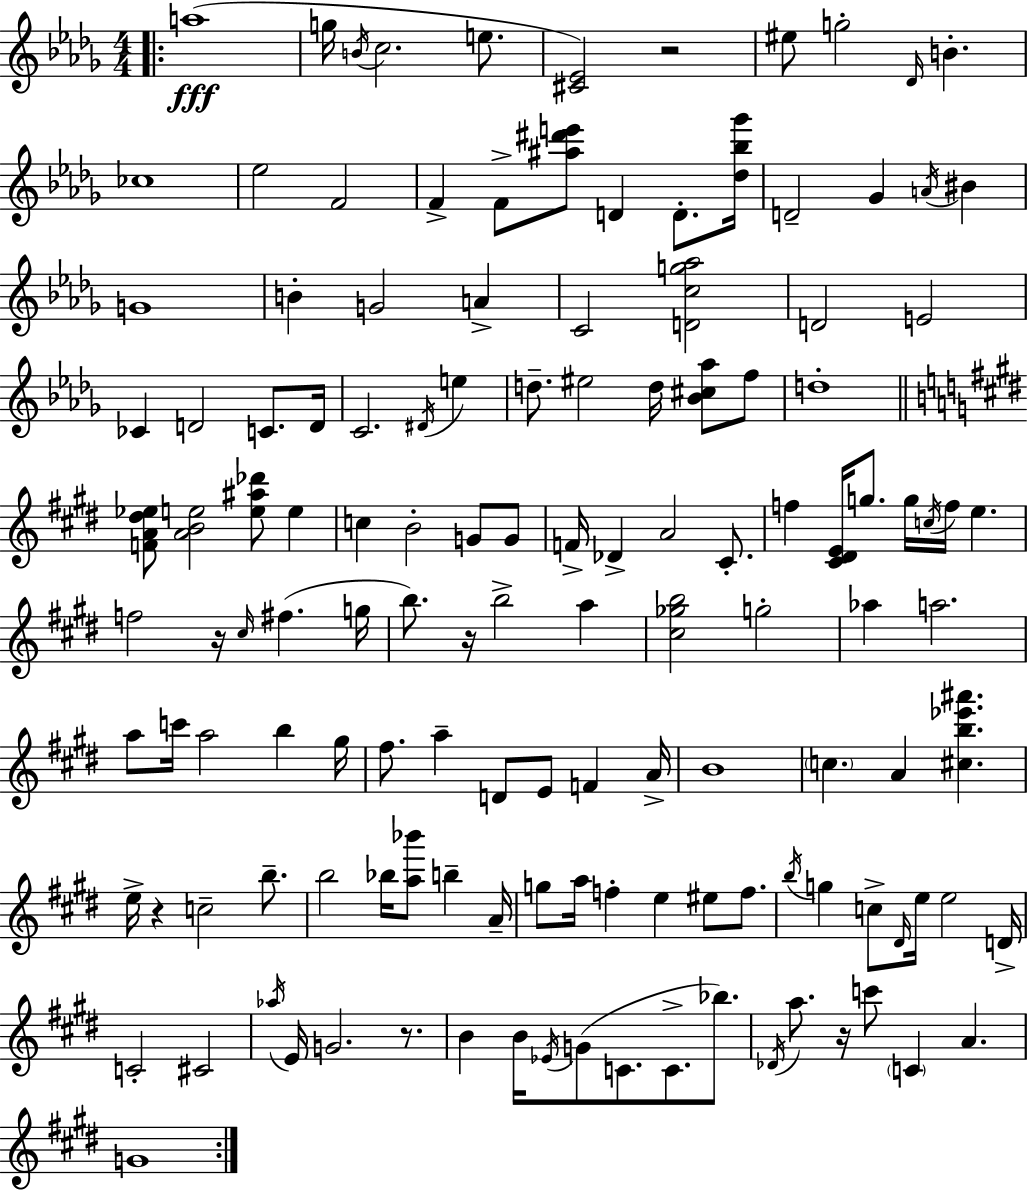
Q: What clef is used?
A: treble